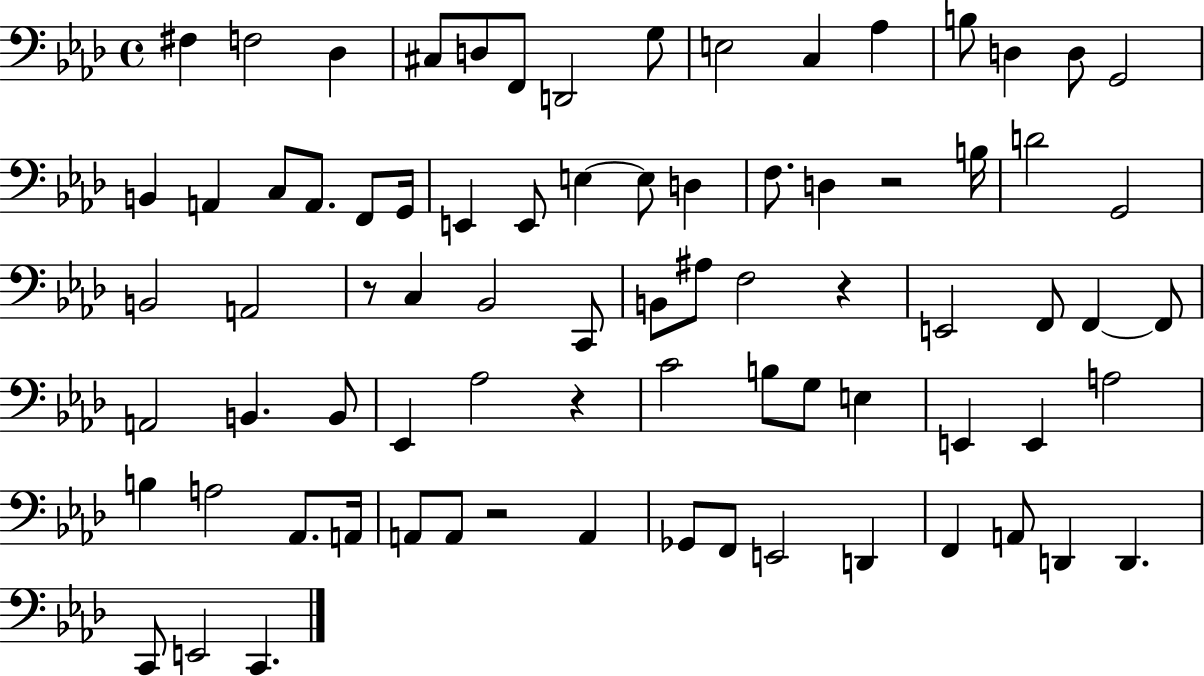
F#3/q F3/h Db3/q C#3/e D3/e F2/e D2/h G3/e E3/h C3/q Ab3/q B3/e D3/q D3/e G2/h B2/q A2/q C3/e A2/e. F2/e G2/s E2/q E2/e E3/q E3/e D3/q F3/e. D3/q R/h B3/s D4/h G2/h B2/h A2/h R/e C3/q Bb2/h C2/e B2/e A#3/e F3/h R/q E2/h F2/e F2/q F2/e A2/h B2/q. B2/e Eb2/q Ab3/h R/q C4/h B3/e G3/e E3/q E2/q E2/q A3/h B3/q A3/h Ab2/e. A2/s A2/e A2/e R/h A2/q Gb2/e F2/e E2/h D2/q F2/q A2/e D2/q D2/q. C2/e E2/h C2/q.